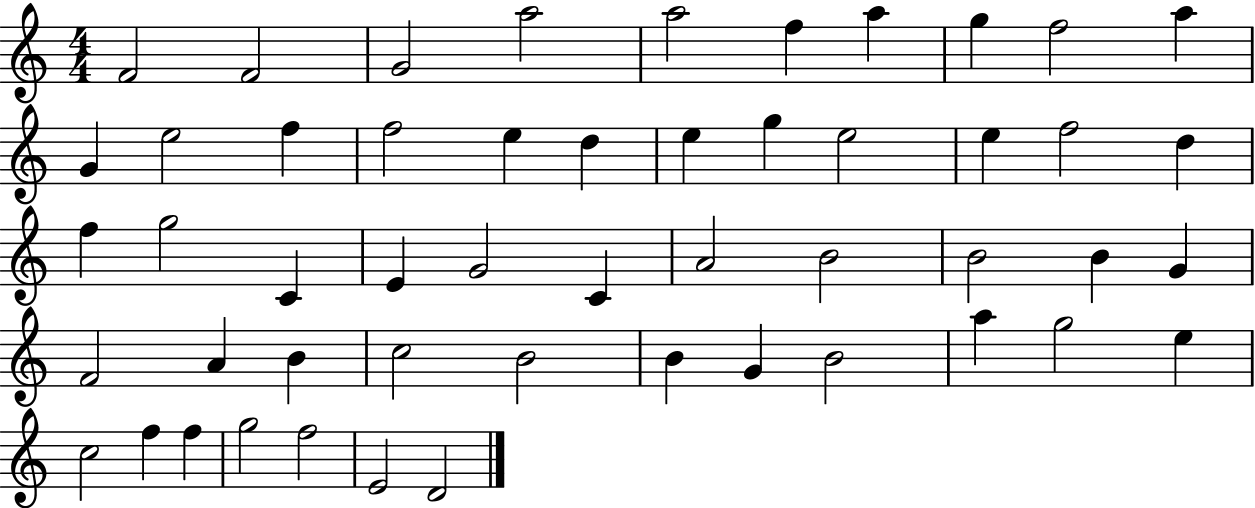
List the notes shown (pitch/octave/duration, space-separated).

F4/h F4/h G4/h A5/h A5/h F5/q A5/q G5/q F5/h A5/q G4/q E5/h F5/q F5/h E5/q D5/q E5/q G5/q E5/h E5/q F5/h D5/q F5/q G5/h C4/q E4/q G4/h C4/q A4/h B4/h B4/h B4/q G4/q F4/h A4/q B4/q C5/h B4/h B4/q G4/q B4/h A5/q G5/h E5/q C5/h F5/q F5/q G5/h F5/h E4/h D4/h